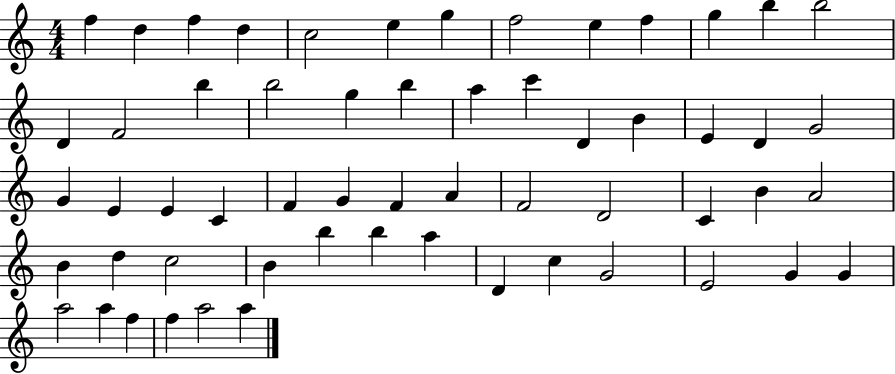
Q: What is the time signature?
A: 4/4